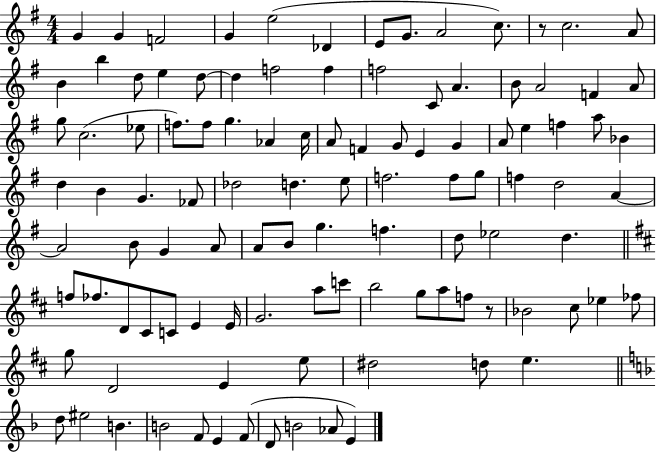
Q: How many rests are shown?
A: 2